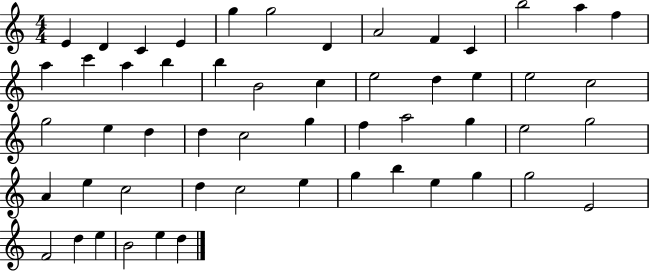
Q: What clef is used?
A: treble